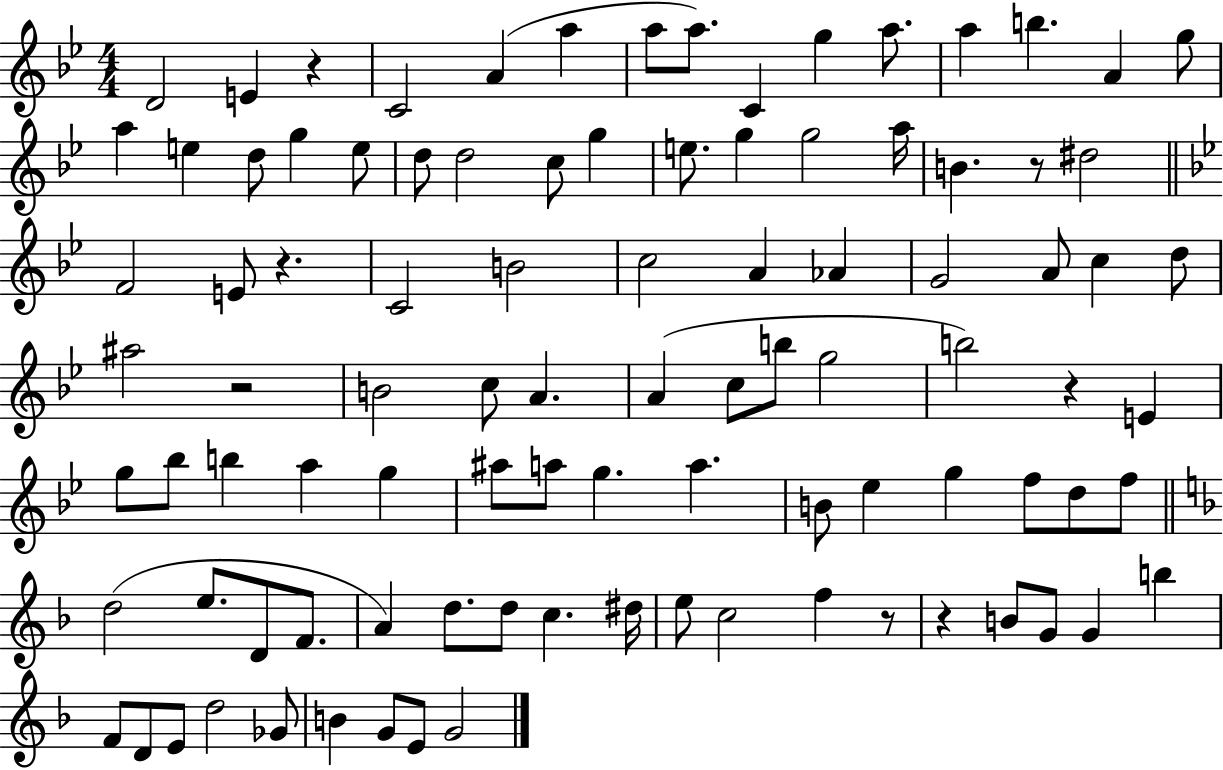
{
  \clef treble
  \numericTimeSignature
  \time 4/4
  \key bes \major
  d'2 e'4 r4 | c'2 a'4( a''4 | a''8 a''8.) c'4 g''4 a''8. | a''4 b''4. a'4 g''8 | \break a''4 e''4 d''8 g''4 e''8 | d''8 d''2 c''8 g''4 | e''8. g''4 g''2 a''16 | b'4. r8 dis''2 | \break \bar "||" \break \key bes \major f'2 e'8 r4. | c'2 b'2 | c''2 a'4 aes'4 | g'2 a'8 c''4 d''8 | \break ais''2 r2 | b'2 c''8 a'4. | a'4( c''8 b''8 g''2 | b''2) r4 e'4 | \break g''8 bes''8 b''4 a''4 g''4 | ais''8 a''8 g''4. a''4. | b'8 ees''4 g''4 f''8 d''8 f''8 | \bar "||" \break \key f \major d''2( e''8. d'8 f'8. | a'4) d''8. d''8 c''4. dis''16 | e''8 c''2 f''4 r8 | r4 b'8 g'8 g'4 b''4 | \break f'8 d'8 e'8 d''2 ges'8 | b'4 g'8 e'8 g'2 | \bar "|."
}